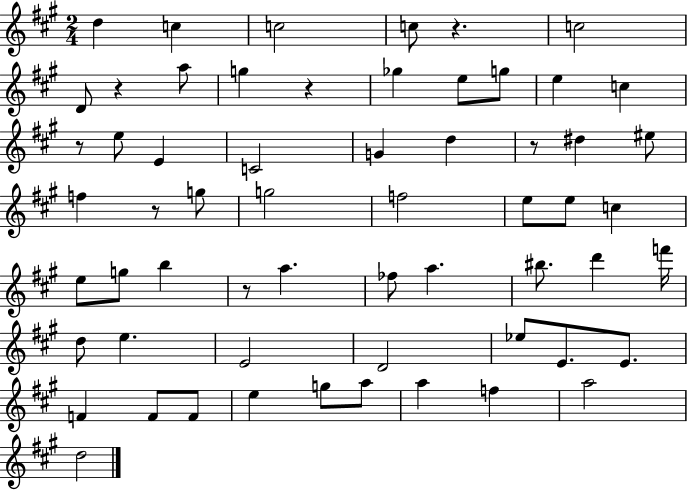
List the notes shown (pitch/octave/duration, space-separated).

D5/q C5/q C5/h C5/e R/q. C5/h D4/e R/q A5/e G5/q R/q Gb5/q E5/e G5/e E5/q C5/q R/e E5/e E4/q C4/h G4/q D5/q R/e D#5/q E#5/e F5/q R/e G5/e G5/h F5/h E5/e E5/e C5/q E5/e G5/e B5/q R/e A5/q. Fb5/e A5/q. B#5/e. D6/q F6/s D5/e E5/q. E4/h D4/h Eb5/e E4/e. E4/e. F4/q F4/e F4/e E5/q G5/e A5/e A5/q F5/q A5/h D5/h